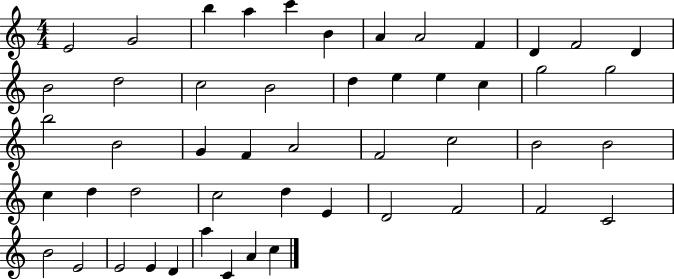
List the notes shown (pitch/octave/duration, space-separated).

E4/h G4/h B5/q A5/q C6/q B4/q A4/q A4/h F4/q D4/q F4/h D4/q B4/h D5/h C5/h B4/h D5/q E5/q E5/q C5/q G5/h G5/h B5/h B4/h G4/q F4/q A4/h F4/h C5/h B4/h B4/h C5/q D5/q D5/h C5/h D5/q E4/q D4/h F4/h F4/h C4/h B4/h E4/h E4/h E4/q D4/q A5/q C4/q A4/q C5/q